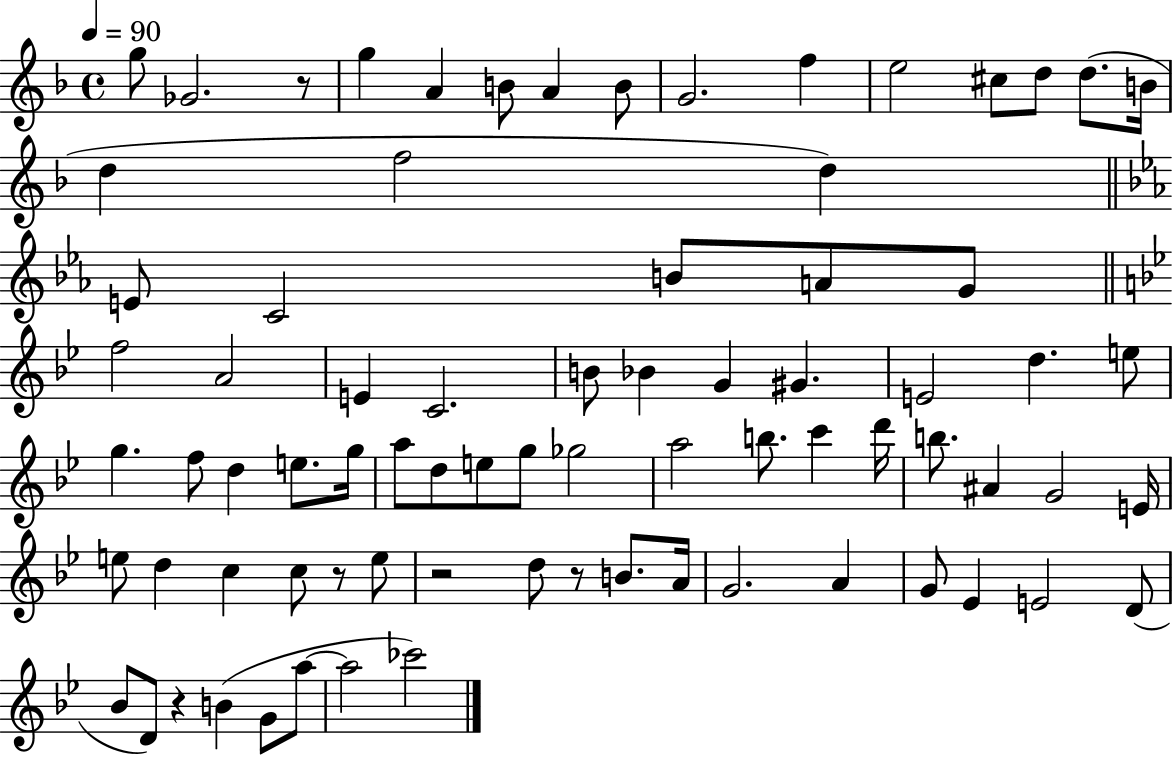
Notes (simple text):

G5/e Gb4/h. R/e G5/q A4/q B4/e A4/q B4/e G4/h. F5/q E5/h C#5/e D5/e D5/e. B4/s D5/q F5/h D5/q E4/e C4/h B4/e A4/e G4/e F5/h A4/h E4/q C4/h. B4/e Bb4/q G4/q G#4/q. E4/h D5/q. E5/e G5/q. F5/e D5/q E5/e. G5/s A5/e D5/e E5/e G5/e Gb5/h A5/h B5/e. C6/q D6/s B5/e. A#4/q G4/h E4/s E5/e D5/q C5/q C5/e R/e E5/e R/h D5/e R/e B4/e. A4/s G4/h. A4/q G4/e Eb4/q E4/h D4/e Bb4/e D4/e R/q B4/q G4/e A5/e A5/h Cb6/h